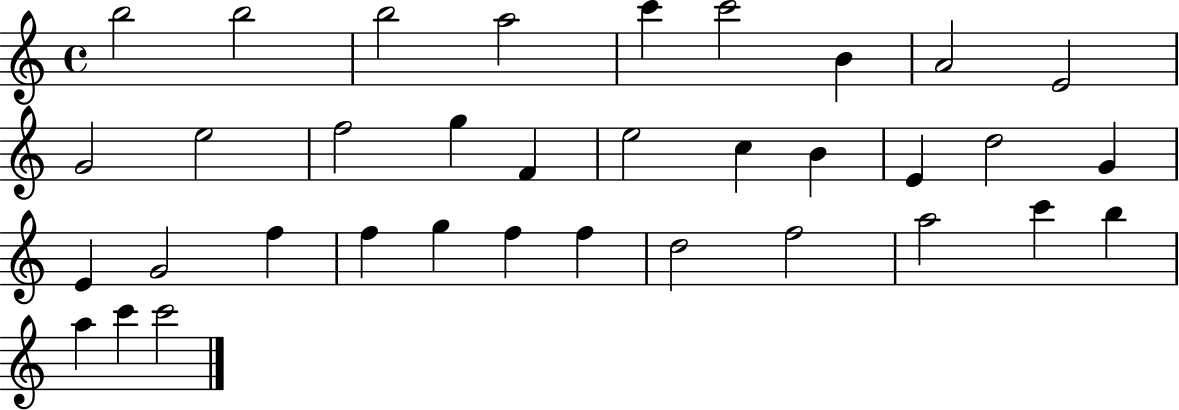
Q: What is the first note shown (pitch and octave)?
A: B5